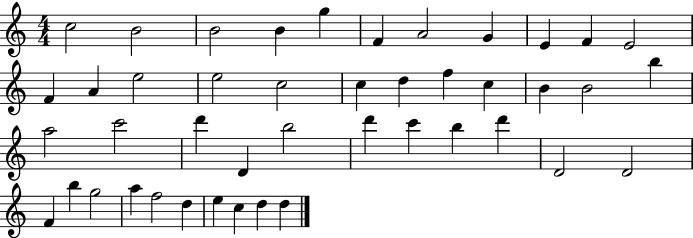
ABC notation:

X:1
T:
M:4/4
L:1/8
K:C
c4 B4 | B4 B2 g2 | F2 A4 G2 | E2 F2 E4 |
F2 A2 e4 | e4 c4 | c2 d2 f2 c2 | B2 B4 b2 |
a4 c'4 | d'2 D2 b4 | d'2 c'2 b2 d'2 | D4 D4 |
F2 b2 g4 | a2 f4 d2 | e2 c2 d2 d2 |]